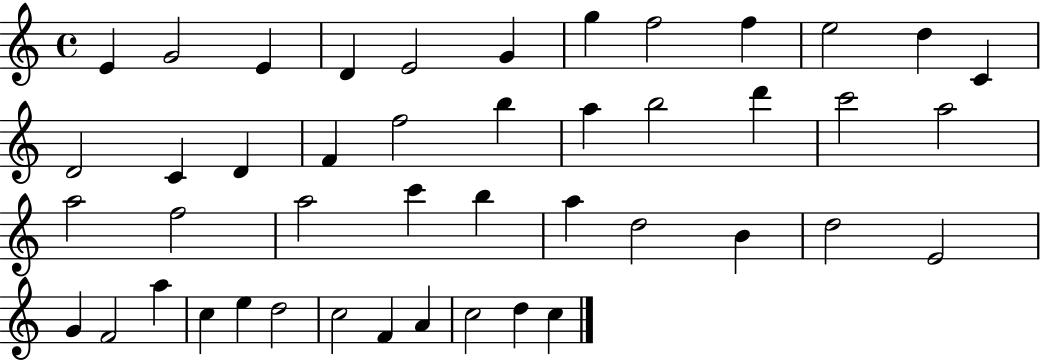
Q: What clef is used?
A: treble